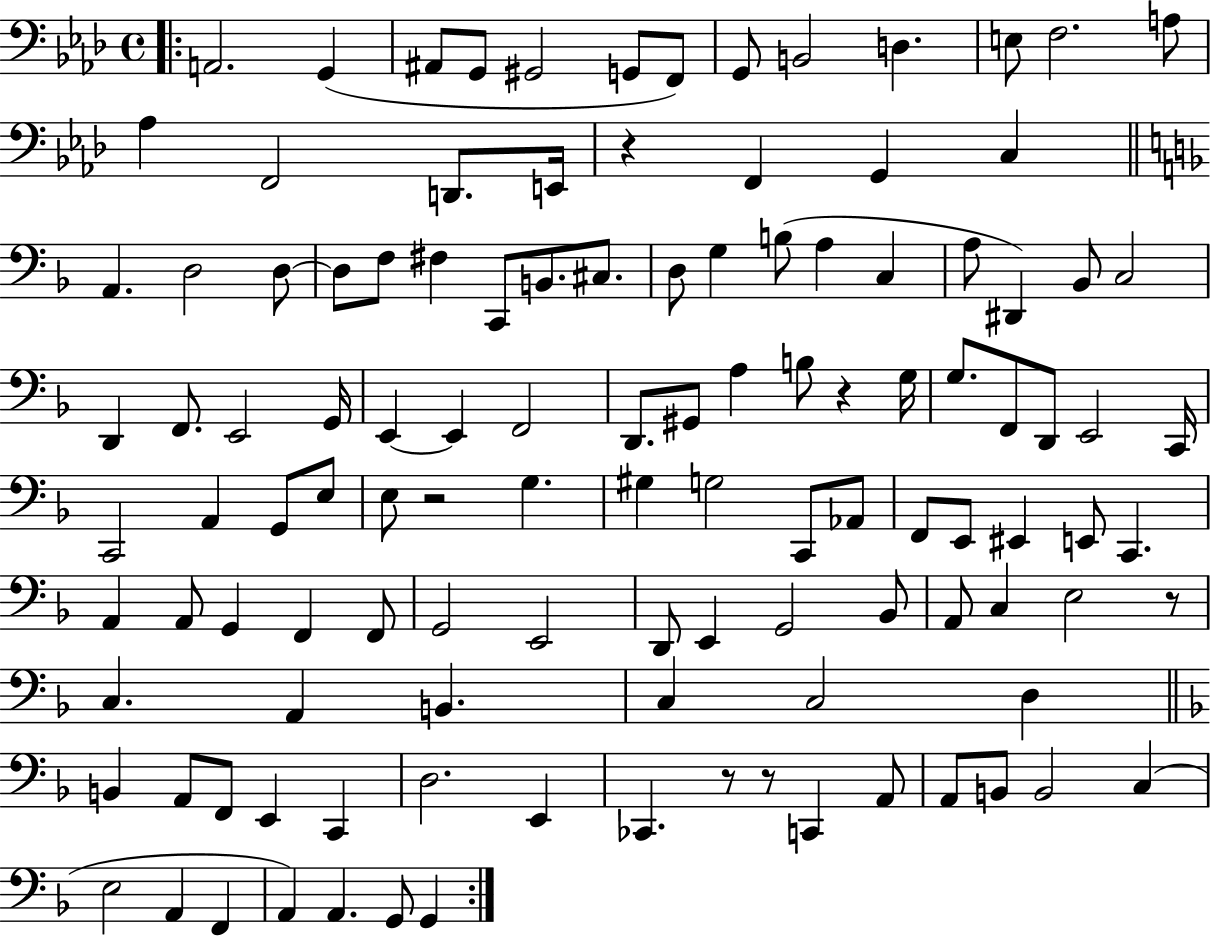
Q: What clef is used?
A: bass